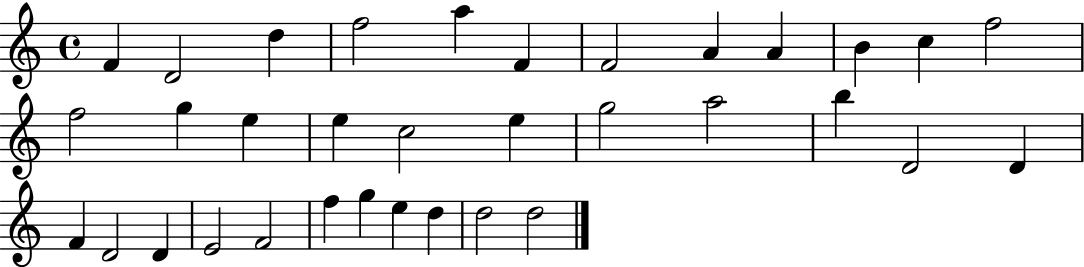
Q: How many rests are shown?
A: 0